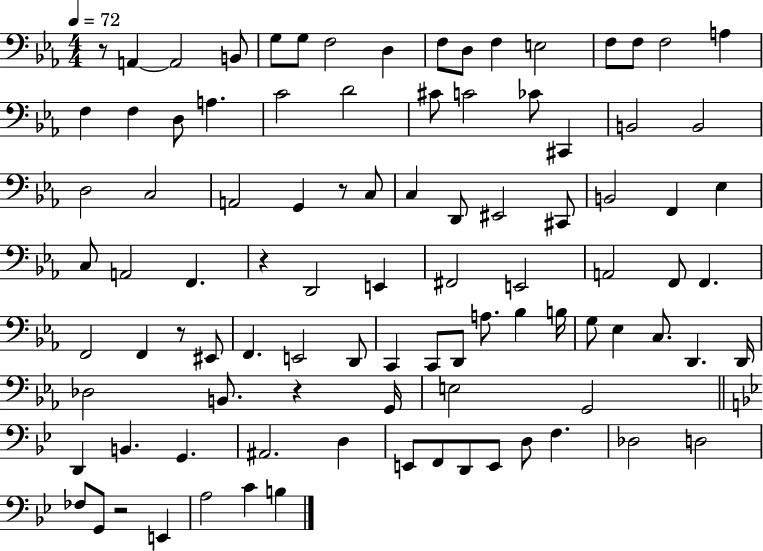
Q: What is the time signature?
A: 4/4